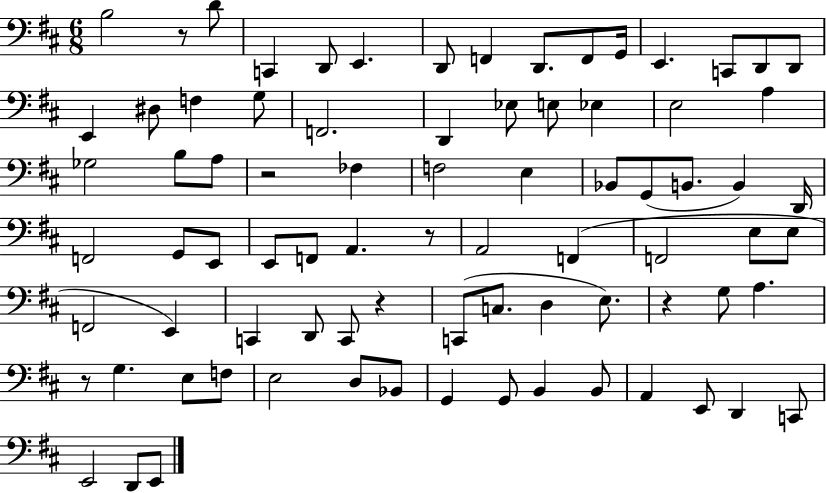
{
  \clef bass
  \numericTimeSignature
  \time 6/8
  \key d \major
  b2 r8 d'8 | c,4 d,8 e,4. | d,8 f,4 d,8. f,8 g,16 | e,4. c,8 d,8 d,8 | \break e,4 dis8 f4 g8 | f,2. | d,4 ees8 e8 ees4 | e2 a4 | \break ges2 b8 a8 | r2 fes4 | f2 e4 | bes,8 g,8( b,8. b,4) d,16 | \break f,2 g,8 e,8 | e,8 f,8 a,4. r8 | a,2 f,4( | f,2 e8 e8 | \break f,2 e,4) | c,4 d,8 c,8 r4 | c,8( c8. d4 e8.) | r4 g8 a4. | \break r8 g4. e8 f8 | e2 d8 bes,8 | g,4 g,8 b,4 b,8 | a,4 e,8 d,4 c,8 | \break e,2 d,8 e,8 | \bar "|."
}